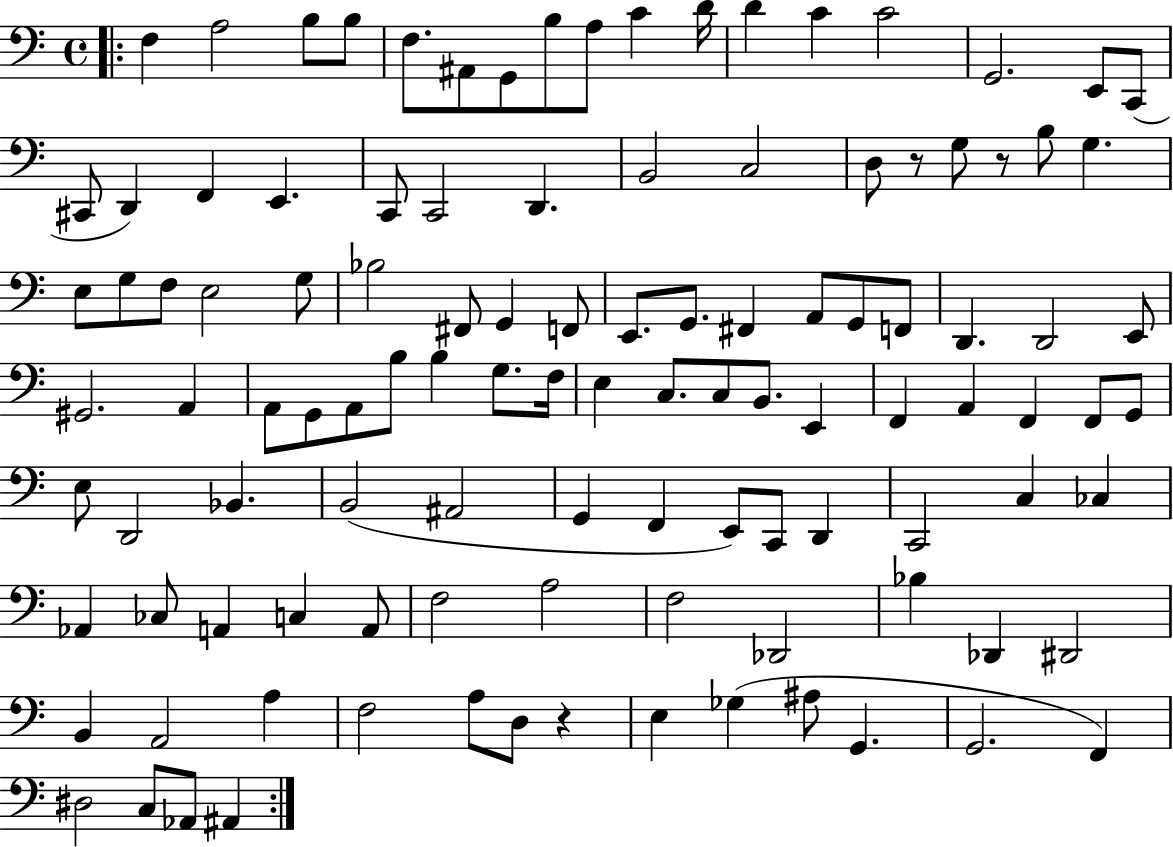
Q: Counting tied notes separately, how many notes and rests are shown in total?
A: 111